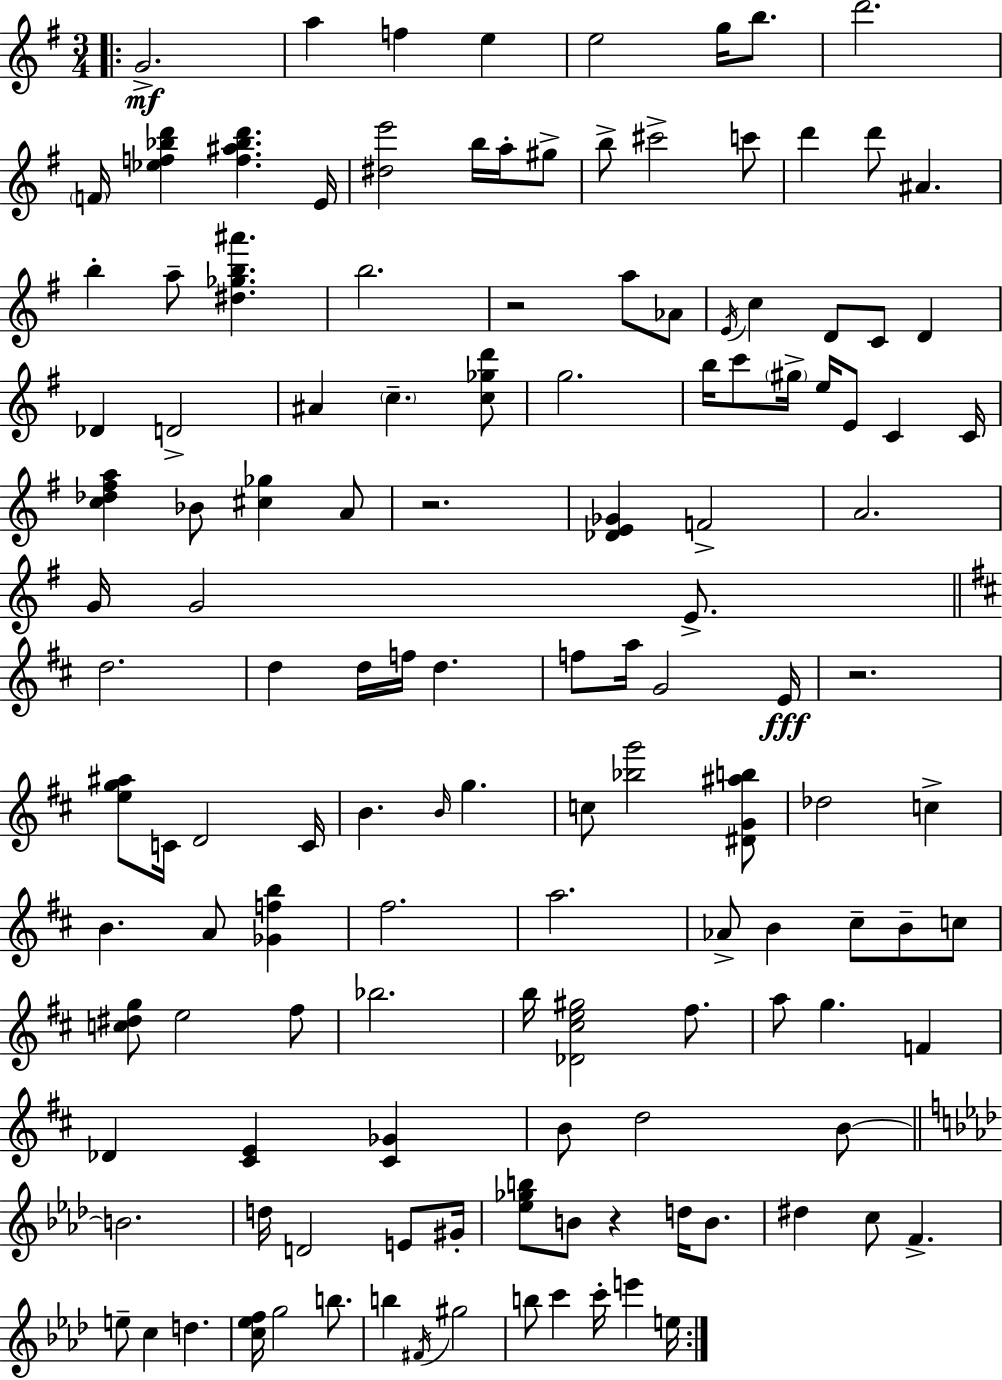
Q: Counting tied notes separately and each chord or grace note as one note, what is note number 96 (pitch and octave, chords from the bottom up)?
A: G5